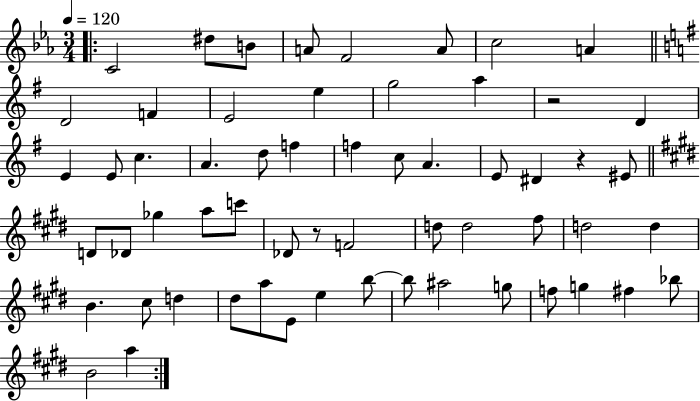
X:1
T:
M:3/4
L:1/8
Q:1/4=120
K:Eb
|: C4 ^d =B | =A F4 =A | c4 =A2 ||
K:G
D4 =F2 | E4 e2 | g4 a2 | z4 D2 |
E2 E c3 | A3 d =f2 | =f2 c A3 | E ^D2 z2 ^E ||
K:E
=D _D _g2 a =c' | _D z =F4 | =d =d4 f | =d4 =d2 |
B3 c =d2 | d a E e2 b- | b ^a4 =g | =f =g2 ^f2 _b |
B4 a2 :|